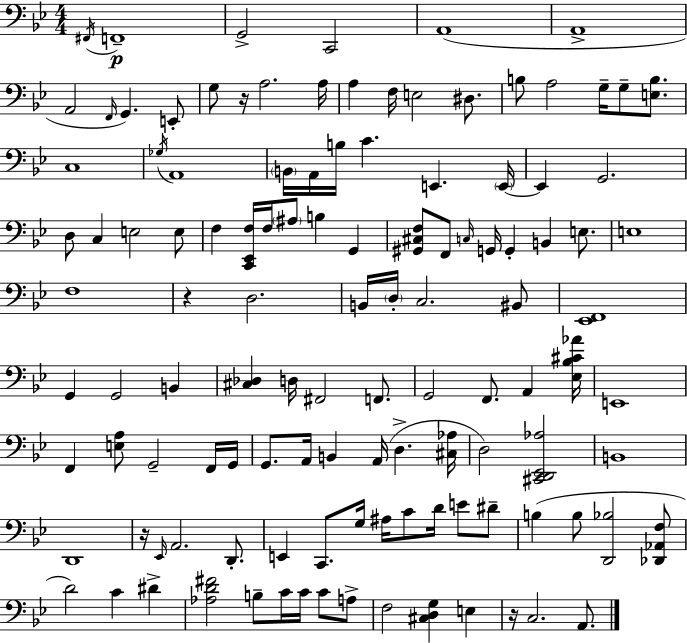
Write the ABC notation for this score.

X:1
T:
M:4/4
L:1/8
K:Gm clef=bass
{/^F,,/2} !p!!tenuto!=F,,8 | !accent!G,,4 C,,4 | (A,,8 | !accent!A,,8 |
A,,4 {F,,/2} G,,3) .=E,, | G, z/2 A,6 A,/2 | A,2 F,/2 =E,4 ^D,3/2 | =B, A,4 !tenuto!G,/2 !tenuto!G, [=E,=B,]3/2 |
C,8 | {/_G,/2} A,,8 | =B,,/2 A,,/2 =B,/2 C3 =E,,3 =E,,/2- | =E,,2 G,,6 |
D, C,2 =E,4 =E, | F,2 [C,,E,,F,]/2 F,/2 ^A, =B,2 G,,2 | [^G,,^C,F,] F,, {=C,/2} =G,,/2 .=G,,2 =B,,2 =E,3/2 | =E,8 |
F,8 | z2 D,6 | =B,,/2 .D,/2 C,6 ^B,, | [E,,F,,]8 |
G,,2 G,,4 =B,,2 | [^C,_D,]2 =D,/2 ^F,,4 =F,,3/2 | G,,4 F,,3/2 A,,2 [E,B,^C_A]/2 | =E,,8 |
F,,2 [=E,A,] !tenuto!G,,4 F,,/2 G,,/2 | G,,3/2 A,,/2 =B,,2 (A,,/2 !accent!D,3 [^C,_A,]/2 | D,4) [^C,,D,,E,,_A,]4 | =B,,8 |
D,,8 | z/2 {E,,/2} A,,6 .D,,3/2 | =E,,2 C,,3/2 G,/2 ^A,/2 C D/2 =E !tenuto!^D | (=B,2 =B, [D,,_B,]4 [_D,,_A,,F,] |
D4) C2 !accent!^D2 | [_A,D^F]4 !tenuto!=B, C/2 C/2 C !accent!=A, | F,4 [^C,D,G,]2 =E,2 | z/2 C,6 A,,3/2 |]